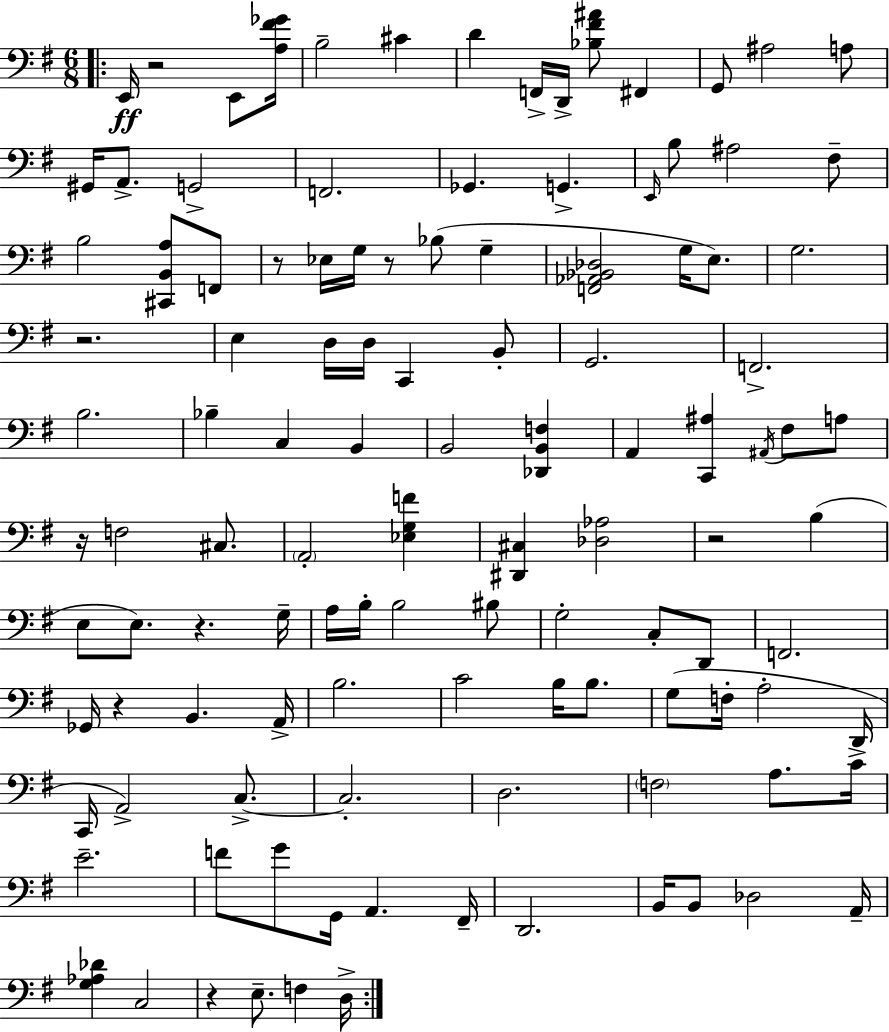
{
  \clef bass
  \numericTimeSignature
  \time 6/8
  \key g \major
  \repeat volta 2 { \bar ".|:" e,16\ff r2 e,8 <a fis' ges'>16 | b2-- cis'4 | d'4 f,16-> d,16-> <bes fis' ais'>8 fis,4 | g,8 ais2 a8 | \break gis,16 a,8.-> g,2-> | f,2. | ges,4. g,4.-> | \grace { e,16 } b8 ais2 fis8-- | \break b2 <cis, b, a>8 f,8 | r8 ees16 g16 r8 bes8( g4-- | <f, aes, bes, des>2 g16 e8.) | g2. | \break r2. | e4 d16 d16 c,4 b,8-. | g,2. | f,2.-> | \break b2. | bes4-- c4 b,4 | b,2 <des, b, f>4 | a,4 <c, ais>4 \acciaccatura { ais,16 } fis8 a8 | \break r16 f2 cis8. | \parenthesize a,2-. <ees g f'>4 | <dis, cis>4 <des aes>2 | r2 b4( | \break e8 e8.) r4. g16-- | a16 b16-. b2 bis8 | g2-. c8-. d,8 | f,2. | \break ges,16 r4 b,4. a,16-> | b2. | c'2 b16 b8. | g8( f16-. a2-. d,16 | \break c,16 a,2->) c8.->~ | c2.-. | d2. | \parenthesize f2 a8. c'16-> | \break e'2.-- | f'8 g'8 g,16 a,4. fis,16-- | d,2. | b,16 b,8 des2 a,16-- | \break <g aes des'>4 c2 | r4 e8.-- f4 d16-> | }
}